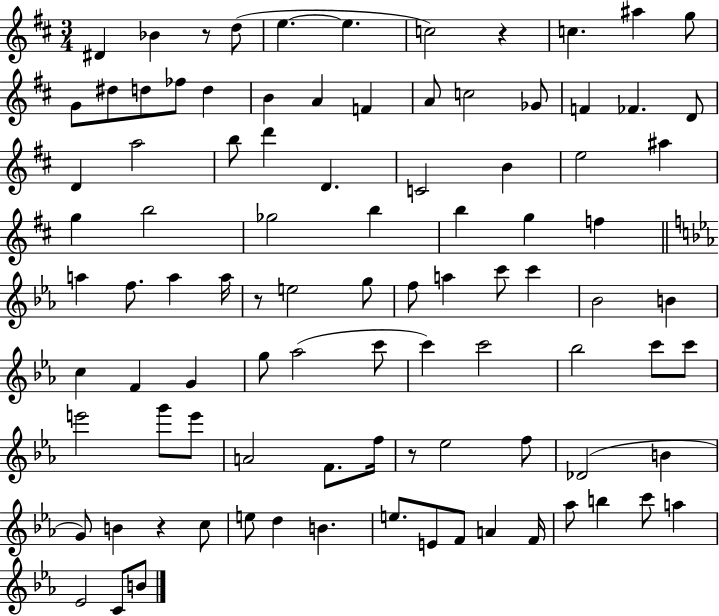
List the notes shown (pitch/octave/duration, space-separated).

D#4/q Bb4/q R/e D5/e E5/q. E5/q. C5/h R/q C5/q. A#5/q G5/e G4/e D#5/e D5/e Fb5/e D5/q B4/q A4/q F4/q A4/e C5/h Gb4/e F4/q Fb4/q. D4/e D4/q A5/h B5/e D6/q D4/q. C4/h B4/q E5/h A#5/q G5/q B5/h Gb5/h B5/q B5/q G5/q F5/q A5/q F5/e. A5/q A5/s R/e E5/h G5/e F5/e A5/q C6/e C6/q Bb4/h B4/q C5/q F4/q G4/q G5/e Ab5/h C6/e C6/q C6/h Bb5/h C6/e C6/e E6/h G6/e E6/e A4/h F4/e. F5/s R/e Eb5/h F5/e Db4/h B4/q G4/e B4/q R/q C5/e E5/e D5/q B4/q. E5/e. E4/e F4/e A4/q F4/s Ab5/e B5/q C6/e A5/q Eb4/h C4/e B4/e